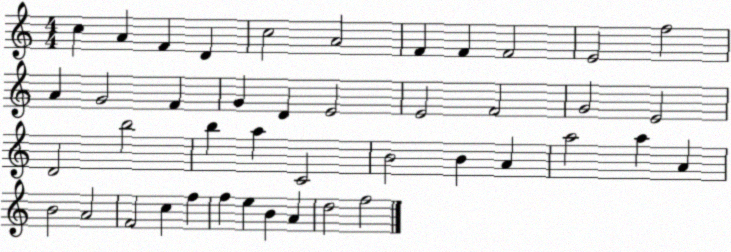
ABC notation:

X:1
T:
M:4/4
L:1/8
K:C
c2 A2 F2 D2 | c4 A4 | F2 F2 F4 | E4 f4 |
A2 G4 F2 | G2 D2 E4 | E4 F4 | G4 E4 |
D4 b4 | b2 a2 C4 | B4 B2 A2 | a4 a2 A2 |
B4 A4 | F4 c2 f2 | f2 e2 B2 A2 | d4 f4 |]